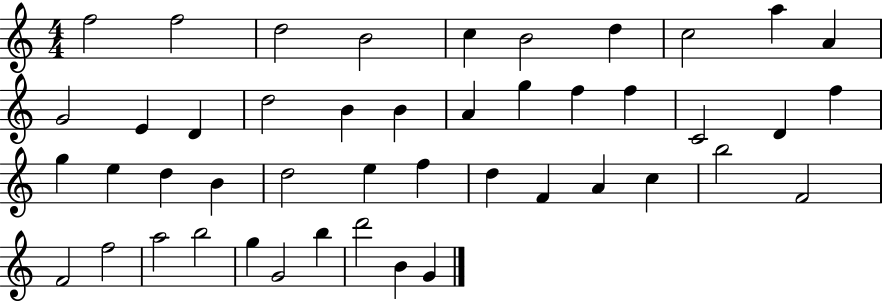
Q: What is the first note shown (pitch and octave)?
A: F5